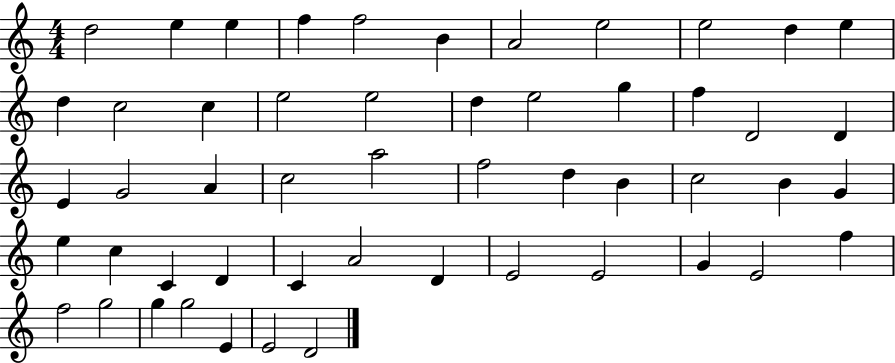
D5/h E5/q E5/q F5/q F5/h B4/q A4/h E5/h E5/h D5/q E5/q D5/q C5/h C5/q E5/h E5/h D5/q E5/h G5/q F5/q D4/h D4/q E4/q G4/h A4/q C5/h A5/h F5/h D5/q B4/q C5/h B4/q G4/q E5/q C5/q C4/q D4/q C4/q A4/h D4/q E4/h E4/h G4/q E4/h F5/q F5/h G5/h G5/q G5/h E4/q E4/h D4/h